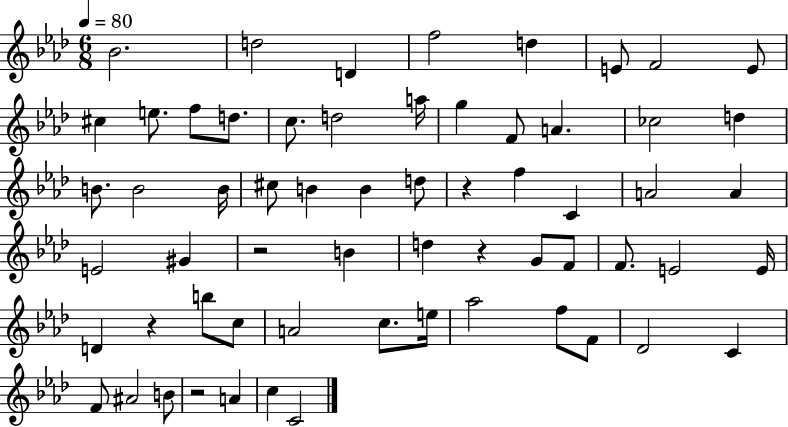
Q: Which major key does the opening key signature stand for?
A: Ab major